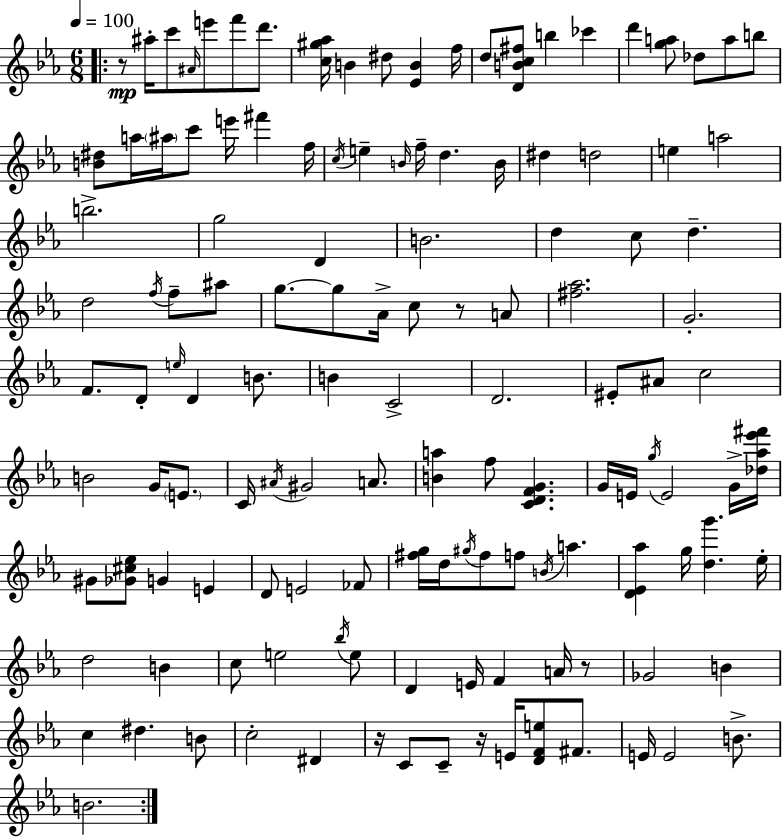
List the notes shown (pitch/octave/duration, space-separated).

R/e A#5/s C6/e {A#4/s} E6/e F6/e D6/e. [C5,G#5,Ab5]/s B4/q D#5/e [Eb4,B4]/q F5/s D5/e [D4,B4,C5,F#5]/e B5/q Cb6/q D6/q [G5,A5]/e Db5/e A5/e B5/e [B4,D#5]/e A5/s A#5/s C6/e E6/s F#6/q F5/s {C5/s} E5/q {B4/s} F5/s D5/q. B4/s D#5/q D5/h E5/q A5/h B5/h. G5/h D4/q B4/h. D5/q C5/e D5/q. D5/h {F5/s} F5/e A#5/e G5/e. G5/e Ab4/s C5/e R/e A4/e [F#5,Ab5]/h. G4/h. F4/e. D4/e {E5/s} D4/q B4/e. B4/q C4/h D4/h. E#4/e A#4/e C5/h B4/h G4/s E4/e. C4/s {A#4/s} G#4/h A4/e. [B4,A5]/q F5/e [C4,D4,F4,G4]/q. G4/s E4/s {G5/s} E4/h G4/s [Db5,Ab5,Eb6,F#6]/s G#4/e [Gb4,C#5,Eb5]/e G4/q E4/q D4/e E4/h Fb4/e [F#5,G5]/s D5/s {G#5/s} F#5/e F5/e {B4/s} A5/q. [D4,Eb4,Ab5]/q G5/s [D5,G6]/q. Eb5/s D5/h B4/q C5/e E5/h {Bb5/s} E5/e D4/q E4/s F4/q A4/s R/e Gb4/h B4/q C5/q D#5/q. B4/e C5/h D#4/q R/s C4/e C4/e R/s E4/s [D4,F4,E5]/e F#4/e. E4/s E4/h B4/e. B4/h.